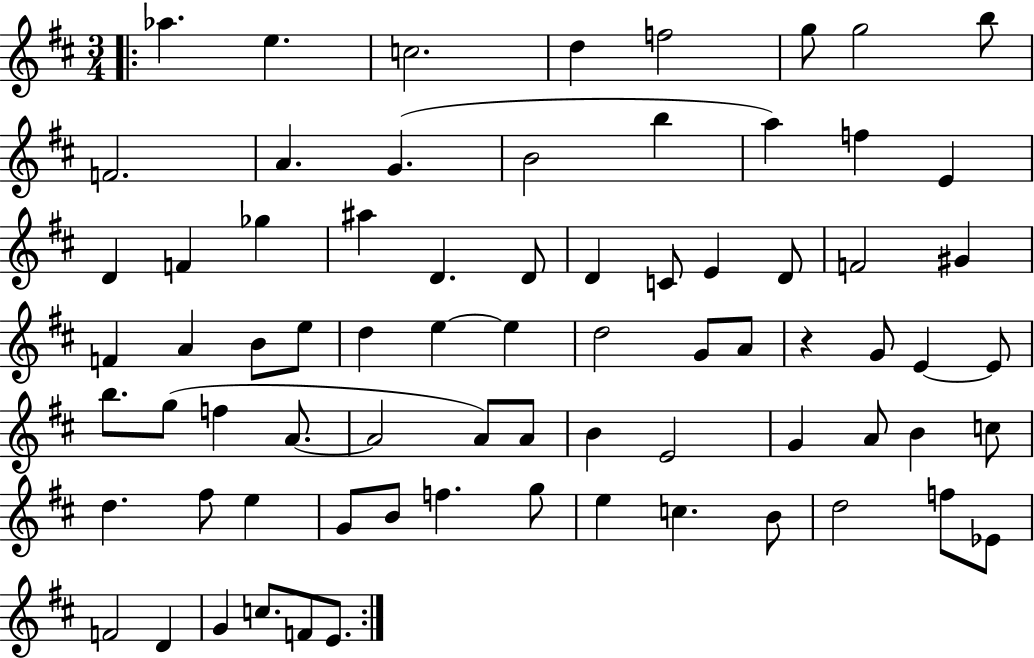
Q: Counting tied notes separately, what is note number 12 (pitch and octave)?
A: B4